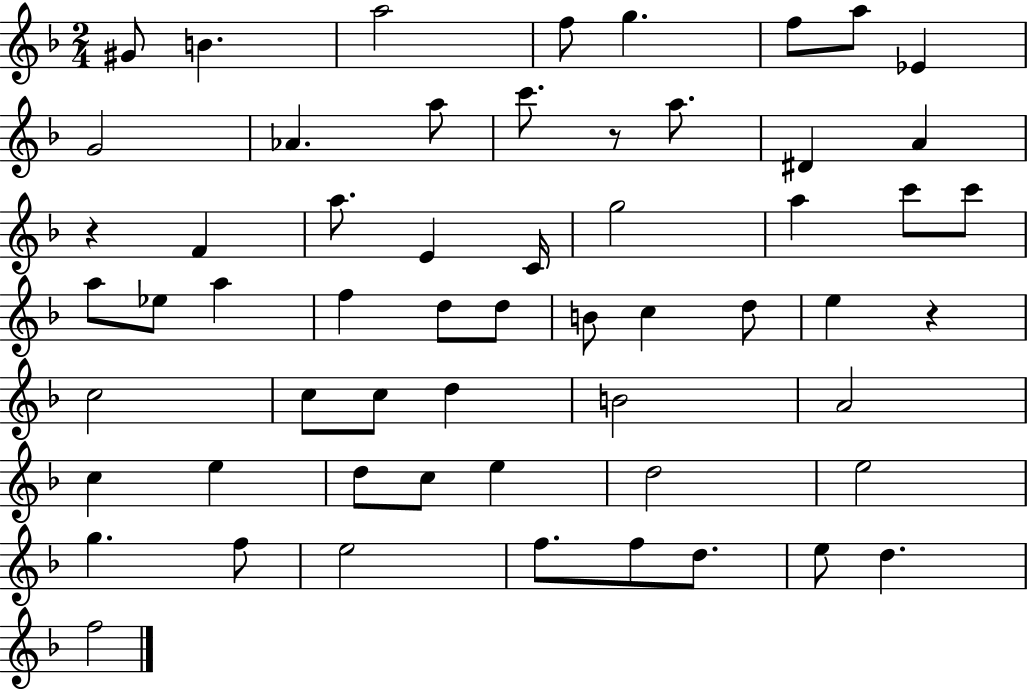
{
  \clef treble
  \numericTimeSignature
  \time 2/4
  \key f \major
  gis'8 b'4. | a''2 | f''8 g''4. | f''8 a''8 ees'4 | \break g'2 | aes'4. a''8 | c'''8. r8 a''8. | dis'4 a'4 | \break r4 f'4 | a''8. e'4 c'16 | g''2 | a''4 c'''8 c'''8 | \break a''8 ees''8 a''4 | f''4 d''8 d''8 | b'8 c''4 d''8 | e''4 r4 | \break c''2 | c''8 c''8 d''4 | b'2 | a'2 | \break c''4 e''4 | d''8 c''8 e''4 | d''2 | e''2 | \break g''4. f''8 | e''2 | f''8. f''8 d''8. | e''8 d''4. | \break f''2 | \bar "|."
}